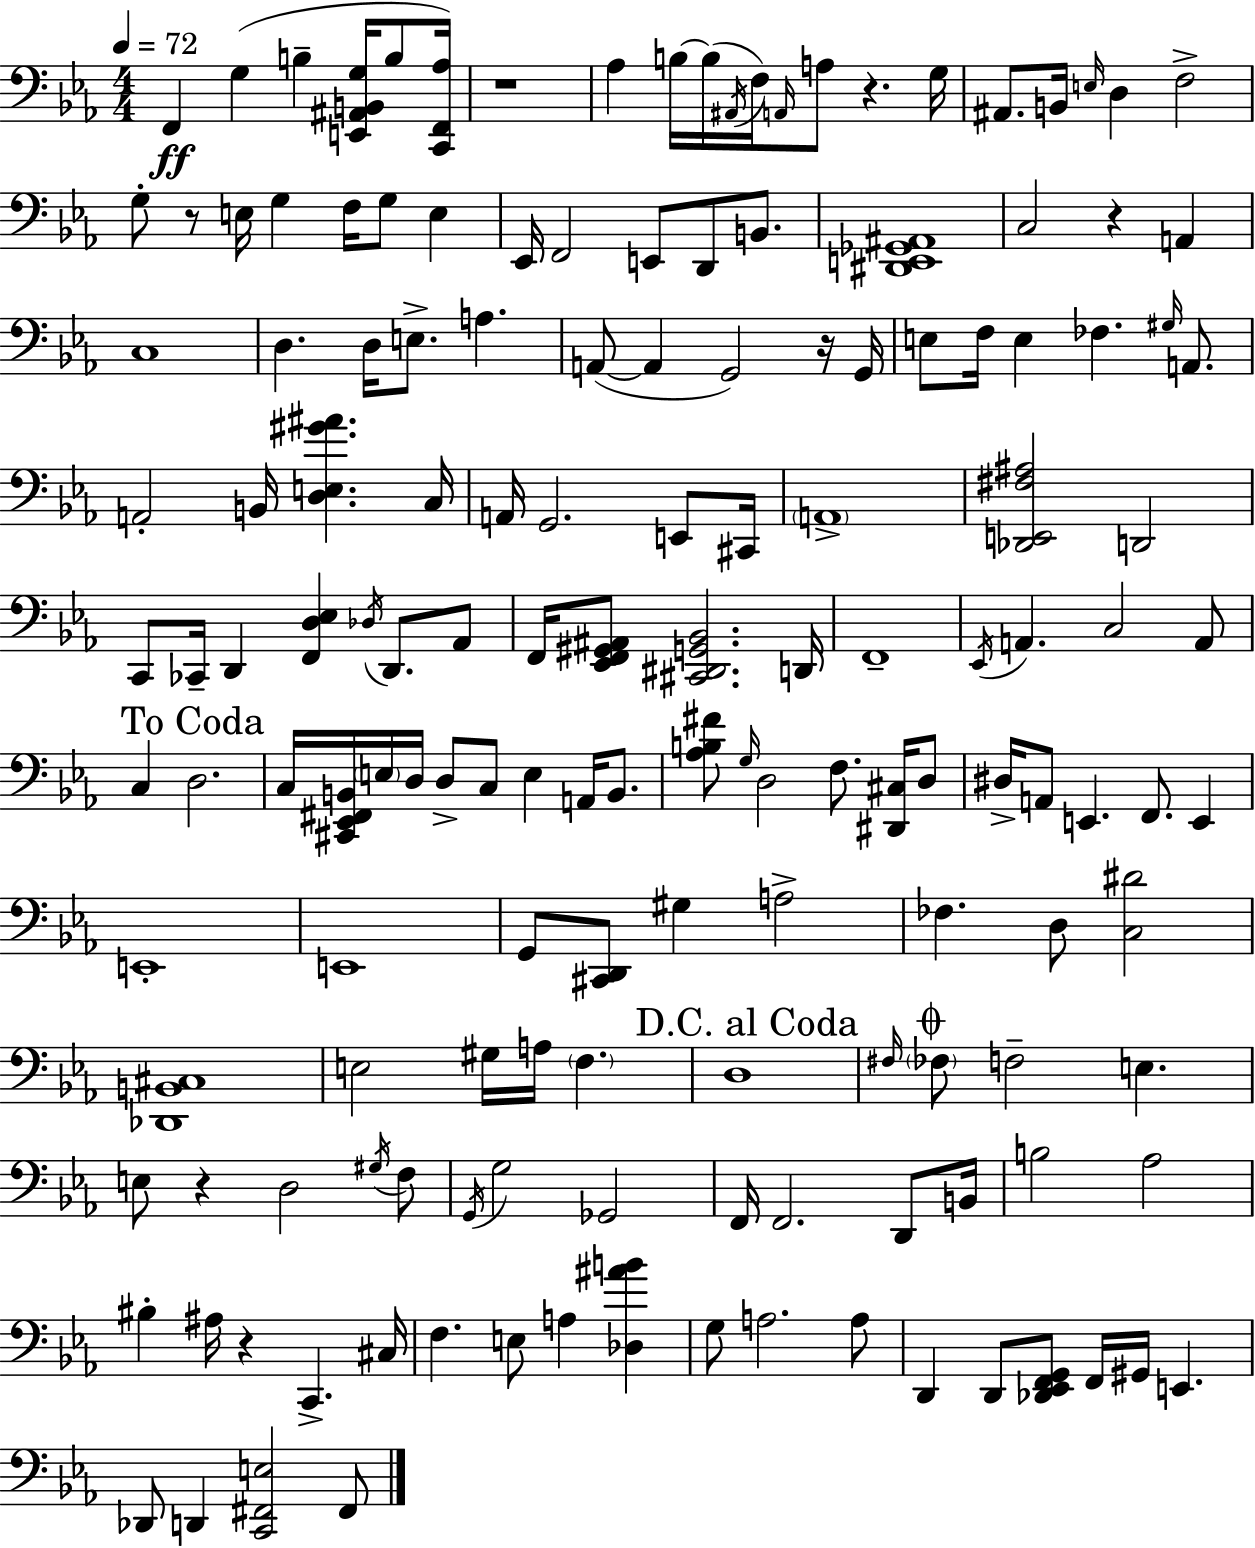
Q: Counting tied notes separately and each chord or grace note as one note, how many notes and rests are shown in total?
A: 157